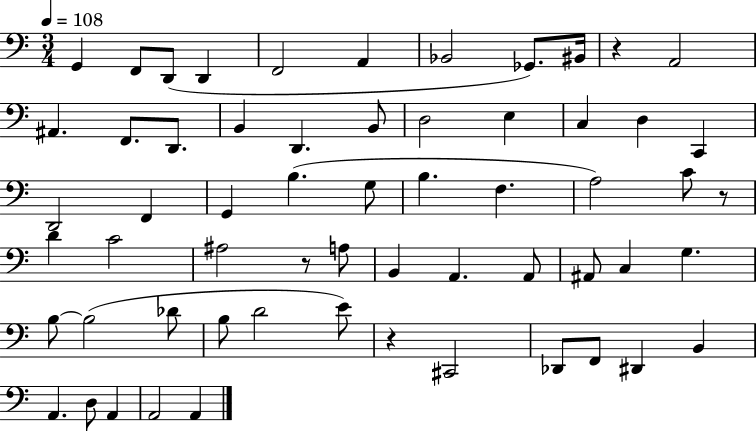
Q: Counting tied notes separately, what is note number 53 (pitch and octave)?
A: D3